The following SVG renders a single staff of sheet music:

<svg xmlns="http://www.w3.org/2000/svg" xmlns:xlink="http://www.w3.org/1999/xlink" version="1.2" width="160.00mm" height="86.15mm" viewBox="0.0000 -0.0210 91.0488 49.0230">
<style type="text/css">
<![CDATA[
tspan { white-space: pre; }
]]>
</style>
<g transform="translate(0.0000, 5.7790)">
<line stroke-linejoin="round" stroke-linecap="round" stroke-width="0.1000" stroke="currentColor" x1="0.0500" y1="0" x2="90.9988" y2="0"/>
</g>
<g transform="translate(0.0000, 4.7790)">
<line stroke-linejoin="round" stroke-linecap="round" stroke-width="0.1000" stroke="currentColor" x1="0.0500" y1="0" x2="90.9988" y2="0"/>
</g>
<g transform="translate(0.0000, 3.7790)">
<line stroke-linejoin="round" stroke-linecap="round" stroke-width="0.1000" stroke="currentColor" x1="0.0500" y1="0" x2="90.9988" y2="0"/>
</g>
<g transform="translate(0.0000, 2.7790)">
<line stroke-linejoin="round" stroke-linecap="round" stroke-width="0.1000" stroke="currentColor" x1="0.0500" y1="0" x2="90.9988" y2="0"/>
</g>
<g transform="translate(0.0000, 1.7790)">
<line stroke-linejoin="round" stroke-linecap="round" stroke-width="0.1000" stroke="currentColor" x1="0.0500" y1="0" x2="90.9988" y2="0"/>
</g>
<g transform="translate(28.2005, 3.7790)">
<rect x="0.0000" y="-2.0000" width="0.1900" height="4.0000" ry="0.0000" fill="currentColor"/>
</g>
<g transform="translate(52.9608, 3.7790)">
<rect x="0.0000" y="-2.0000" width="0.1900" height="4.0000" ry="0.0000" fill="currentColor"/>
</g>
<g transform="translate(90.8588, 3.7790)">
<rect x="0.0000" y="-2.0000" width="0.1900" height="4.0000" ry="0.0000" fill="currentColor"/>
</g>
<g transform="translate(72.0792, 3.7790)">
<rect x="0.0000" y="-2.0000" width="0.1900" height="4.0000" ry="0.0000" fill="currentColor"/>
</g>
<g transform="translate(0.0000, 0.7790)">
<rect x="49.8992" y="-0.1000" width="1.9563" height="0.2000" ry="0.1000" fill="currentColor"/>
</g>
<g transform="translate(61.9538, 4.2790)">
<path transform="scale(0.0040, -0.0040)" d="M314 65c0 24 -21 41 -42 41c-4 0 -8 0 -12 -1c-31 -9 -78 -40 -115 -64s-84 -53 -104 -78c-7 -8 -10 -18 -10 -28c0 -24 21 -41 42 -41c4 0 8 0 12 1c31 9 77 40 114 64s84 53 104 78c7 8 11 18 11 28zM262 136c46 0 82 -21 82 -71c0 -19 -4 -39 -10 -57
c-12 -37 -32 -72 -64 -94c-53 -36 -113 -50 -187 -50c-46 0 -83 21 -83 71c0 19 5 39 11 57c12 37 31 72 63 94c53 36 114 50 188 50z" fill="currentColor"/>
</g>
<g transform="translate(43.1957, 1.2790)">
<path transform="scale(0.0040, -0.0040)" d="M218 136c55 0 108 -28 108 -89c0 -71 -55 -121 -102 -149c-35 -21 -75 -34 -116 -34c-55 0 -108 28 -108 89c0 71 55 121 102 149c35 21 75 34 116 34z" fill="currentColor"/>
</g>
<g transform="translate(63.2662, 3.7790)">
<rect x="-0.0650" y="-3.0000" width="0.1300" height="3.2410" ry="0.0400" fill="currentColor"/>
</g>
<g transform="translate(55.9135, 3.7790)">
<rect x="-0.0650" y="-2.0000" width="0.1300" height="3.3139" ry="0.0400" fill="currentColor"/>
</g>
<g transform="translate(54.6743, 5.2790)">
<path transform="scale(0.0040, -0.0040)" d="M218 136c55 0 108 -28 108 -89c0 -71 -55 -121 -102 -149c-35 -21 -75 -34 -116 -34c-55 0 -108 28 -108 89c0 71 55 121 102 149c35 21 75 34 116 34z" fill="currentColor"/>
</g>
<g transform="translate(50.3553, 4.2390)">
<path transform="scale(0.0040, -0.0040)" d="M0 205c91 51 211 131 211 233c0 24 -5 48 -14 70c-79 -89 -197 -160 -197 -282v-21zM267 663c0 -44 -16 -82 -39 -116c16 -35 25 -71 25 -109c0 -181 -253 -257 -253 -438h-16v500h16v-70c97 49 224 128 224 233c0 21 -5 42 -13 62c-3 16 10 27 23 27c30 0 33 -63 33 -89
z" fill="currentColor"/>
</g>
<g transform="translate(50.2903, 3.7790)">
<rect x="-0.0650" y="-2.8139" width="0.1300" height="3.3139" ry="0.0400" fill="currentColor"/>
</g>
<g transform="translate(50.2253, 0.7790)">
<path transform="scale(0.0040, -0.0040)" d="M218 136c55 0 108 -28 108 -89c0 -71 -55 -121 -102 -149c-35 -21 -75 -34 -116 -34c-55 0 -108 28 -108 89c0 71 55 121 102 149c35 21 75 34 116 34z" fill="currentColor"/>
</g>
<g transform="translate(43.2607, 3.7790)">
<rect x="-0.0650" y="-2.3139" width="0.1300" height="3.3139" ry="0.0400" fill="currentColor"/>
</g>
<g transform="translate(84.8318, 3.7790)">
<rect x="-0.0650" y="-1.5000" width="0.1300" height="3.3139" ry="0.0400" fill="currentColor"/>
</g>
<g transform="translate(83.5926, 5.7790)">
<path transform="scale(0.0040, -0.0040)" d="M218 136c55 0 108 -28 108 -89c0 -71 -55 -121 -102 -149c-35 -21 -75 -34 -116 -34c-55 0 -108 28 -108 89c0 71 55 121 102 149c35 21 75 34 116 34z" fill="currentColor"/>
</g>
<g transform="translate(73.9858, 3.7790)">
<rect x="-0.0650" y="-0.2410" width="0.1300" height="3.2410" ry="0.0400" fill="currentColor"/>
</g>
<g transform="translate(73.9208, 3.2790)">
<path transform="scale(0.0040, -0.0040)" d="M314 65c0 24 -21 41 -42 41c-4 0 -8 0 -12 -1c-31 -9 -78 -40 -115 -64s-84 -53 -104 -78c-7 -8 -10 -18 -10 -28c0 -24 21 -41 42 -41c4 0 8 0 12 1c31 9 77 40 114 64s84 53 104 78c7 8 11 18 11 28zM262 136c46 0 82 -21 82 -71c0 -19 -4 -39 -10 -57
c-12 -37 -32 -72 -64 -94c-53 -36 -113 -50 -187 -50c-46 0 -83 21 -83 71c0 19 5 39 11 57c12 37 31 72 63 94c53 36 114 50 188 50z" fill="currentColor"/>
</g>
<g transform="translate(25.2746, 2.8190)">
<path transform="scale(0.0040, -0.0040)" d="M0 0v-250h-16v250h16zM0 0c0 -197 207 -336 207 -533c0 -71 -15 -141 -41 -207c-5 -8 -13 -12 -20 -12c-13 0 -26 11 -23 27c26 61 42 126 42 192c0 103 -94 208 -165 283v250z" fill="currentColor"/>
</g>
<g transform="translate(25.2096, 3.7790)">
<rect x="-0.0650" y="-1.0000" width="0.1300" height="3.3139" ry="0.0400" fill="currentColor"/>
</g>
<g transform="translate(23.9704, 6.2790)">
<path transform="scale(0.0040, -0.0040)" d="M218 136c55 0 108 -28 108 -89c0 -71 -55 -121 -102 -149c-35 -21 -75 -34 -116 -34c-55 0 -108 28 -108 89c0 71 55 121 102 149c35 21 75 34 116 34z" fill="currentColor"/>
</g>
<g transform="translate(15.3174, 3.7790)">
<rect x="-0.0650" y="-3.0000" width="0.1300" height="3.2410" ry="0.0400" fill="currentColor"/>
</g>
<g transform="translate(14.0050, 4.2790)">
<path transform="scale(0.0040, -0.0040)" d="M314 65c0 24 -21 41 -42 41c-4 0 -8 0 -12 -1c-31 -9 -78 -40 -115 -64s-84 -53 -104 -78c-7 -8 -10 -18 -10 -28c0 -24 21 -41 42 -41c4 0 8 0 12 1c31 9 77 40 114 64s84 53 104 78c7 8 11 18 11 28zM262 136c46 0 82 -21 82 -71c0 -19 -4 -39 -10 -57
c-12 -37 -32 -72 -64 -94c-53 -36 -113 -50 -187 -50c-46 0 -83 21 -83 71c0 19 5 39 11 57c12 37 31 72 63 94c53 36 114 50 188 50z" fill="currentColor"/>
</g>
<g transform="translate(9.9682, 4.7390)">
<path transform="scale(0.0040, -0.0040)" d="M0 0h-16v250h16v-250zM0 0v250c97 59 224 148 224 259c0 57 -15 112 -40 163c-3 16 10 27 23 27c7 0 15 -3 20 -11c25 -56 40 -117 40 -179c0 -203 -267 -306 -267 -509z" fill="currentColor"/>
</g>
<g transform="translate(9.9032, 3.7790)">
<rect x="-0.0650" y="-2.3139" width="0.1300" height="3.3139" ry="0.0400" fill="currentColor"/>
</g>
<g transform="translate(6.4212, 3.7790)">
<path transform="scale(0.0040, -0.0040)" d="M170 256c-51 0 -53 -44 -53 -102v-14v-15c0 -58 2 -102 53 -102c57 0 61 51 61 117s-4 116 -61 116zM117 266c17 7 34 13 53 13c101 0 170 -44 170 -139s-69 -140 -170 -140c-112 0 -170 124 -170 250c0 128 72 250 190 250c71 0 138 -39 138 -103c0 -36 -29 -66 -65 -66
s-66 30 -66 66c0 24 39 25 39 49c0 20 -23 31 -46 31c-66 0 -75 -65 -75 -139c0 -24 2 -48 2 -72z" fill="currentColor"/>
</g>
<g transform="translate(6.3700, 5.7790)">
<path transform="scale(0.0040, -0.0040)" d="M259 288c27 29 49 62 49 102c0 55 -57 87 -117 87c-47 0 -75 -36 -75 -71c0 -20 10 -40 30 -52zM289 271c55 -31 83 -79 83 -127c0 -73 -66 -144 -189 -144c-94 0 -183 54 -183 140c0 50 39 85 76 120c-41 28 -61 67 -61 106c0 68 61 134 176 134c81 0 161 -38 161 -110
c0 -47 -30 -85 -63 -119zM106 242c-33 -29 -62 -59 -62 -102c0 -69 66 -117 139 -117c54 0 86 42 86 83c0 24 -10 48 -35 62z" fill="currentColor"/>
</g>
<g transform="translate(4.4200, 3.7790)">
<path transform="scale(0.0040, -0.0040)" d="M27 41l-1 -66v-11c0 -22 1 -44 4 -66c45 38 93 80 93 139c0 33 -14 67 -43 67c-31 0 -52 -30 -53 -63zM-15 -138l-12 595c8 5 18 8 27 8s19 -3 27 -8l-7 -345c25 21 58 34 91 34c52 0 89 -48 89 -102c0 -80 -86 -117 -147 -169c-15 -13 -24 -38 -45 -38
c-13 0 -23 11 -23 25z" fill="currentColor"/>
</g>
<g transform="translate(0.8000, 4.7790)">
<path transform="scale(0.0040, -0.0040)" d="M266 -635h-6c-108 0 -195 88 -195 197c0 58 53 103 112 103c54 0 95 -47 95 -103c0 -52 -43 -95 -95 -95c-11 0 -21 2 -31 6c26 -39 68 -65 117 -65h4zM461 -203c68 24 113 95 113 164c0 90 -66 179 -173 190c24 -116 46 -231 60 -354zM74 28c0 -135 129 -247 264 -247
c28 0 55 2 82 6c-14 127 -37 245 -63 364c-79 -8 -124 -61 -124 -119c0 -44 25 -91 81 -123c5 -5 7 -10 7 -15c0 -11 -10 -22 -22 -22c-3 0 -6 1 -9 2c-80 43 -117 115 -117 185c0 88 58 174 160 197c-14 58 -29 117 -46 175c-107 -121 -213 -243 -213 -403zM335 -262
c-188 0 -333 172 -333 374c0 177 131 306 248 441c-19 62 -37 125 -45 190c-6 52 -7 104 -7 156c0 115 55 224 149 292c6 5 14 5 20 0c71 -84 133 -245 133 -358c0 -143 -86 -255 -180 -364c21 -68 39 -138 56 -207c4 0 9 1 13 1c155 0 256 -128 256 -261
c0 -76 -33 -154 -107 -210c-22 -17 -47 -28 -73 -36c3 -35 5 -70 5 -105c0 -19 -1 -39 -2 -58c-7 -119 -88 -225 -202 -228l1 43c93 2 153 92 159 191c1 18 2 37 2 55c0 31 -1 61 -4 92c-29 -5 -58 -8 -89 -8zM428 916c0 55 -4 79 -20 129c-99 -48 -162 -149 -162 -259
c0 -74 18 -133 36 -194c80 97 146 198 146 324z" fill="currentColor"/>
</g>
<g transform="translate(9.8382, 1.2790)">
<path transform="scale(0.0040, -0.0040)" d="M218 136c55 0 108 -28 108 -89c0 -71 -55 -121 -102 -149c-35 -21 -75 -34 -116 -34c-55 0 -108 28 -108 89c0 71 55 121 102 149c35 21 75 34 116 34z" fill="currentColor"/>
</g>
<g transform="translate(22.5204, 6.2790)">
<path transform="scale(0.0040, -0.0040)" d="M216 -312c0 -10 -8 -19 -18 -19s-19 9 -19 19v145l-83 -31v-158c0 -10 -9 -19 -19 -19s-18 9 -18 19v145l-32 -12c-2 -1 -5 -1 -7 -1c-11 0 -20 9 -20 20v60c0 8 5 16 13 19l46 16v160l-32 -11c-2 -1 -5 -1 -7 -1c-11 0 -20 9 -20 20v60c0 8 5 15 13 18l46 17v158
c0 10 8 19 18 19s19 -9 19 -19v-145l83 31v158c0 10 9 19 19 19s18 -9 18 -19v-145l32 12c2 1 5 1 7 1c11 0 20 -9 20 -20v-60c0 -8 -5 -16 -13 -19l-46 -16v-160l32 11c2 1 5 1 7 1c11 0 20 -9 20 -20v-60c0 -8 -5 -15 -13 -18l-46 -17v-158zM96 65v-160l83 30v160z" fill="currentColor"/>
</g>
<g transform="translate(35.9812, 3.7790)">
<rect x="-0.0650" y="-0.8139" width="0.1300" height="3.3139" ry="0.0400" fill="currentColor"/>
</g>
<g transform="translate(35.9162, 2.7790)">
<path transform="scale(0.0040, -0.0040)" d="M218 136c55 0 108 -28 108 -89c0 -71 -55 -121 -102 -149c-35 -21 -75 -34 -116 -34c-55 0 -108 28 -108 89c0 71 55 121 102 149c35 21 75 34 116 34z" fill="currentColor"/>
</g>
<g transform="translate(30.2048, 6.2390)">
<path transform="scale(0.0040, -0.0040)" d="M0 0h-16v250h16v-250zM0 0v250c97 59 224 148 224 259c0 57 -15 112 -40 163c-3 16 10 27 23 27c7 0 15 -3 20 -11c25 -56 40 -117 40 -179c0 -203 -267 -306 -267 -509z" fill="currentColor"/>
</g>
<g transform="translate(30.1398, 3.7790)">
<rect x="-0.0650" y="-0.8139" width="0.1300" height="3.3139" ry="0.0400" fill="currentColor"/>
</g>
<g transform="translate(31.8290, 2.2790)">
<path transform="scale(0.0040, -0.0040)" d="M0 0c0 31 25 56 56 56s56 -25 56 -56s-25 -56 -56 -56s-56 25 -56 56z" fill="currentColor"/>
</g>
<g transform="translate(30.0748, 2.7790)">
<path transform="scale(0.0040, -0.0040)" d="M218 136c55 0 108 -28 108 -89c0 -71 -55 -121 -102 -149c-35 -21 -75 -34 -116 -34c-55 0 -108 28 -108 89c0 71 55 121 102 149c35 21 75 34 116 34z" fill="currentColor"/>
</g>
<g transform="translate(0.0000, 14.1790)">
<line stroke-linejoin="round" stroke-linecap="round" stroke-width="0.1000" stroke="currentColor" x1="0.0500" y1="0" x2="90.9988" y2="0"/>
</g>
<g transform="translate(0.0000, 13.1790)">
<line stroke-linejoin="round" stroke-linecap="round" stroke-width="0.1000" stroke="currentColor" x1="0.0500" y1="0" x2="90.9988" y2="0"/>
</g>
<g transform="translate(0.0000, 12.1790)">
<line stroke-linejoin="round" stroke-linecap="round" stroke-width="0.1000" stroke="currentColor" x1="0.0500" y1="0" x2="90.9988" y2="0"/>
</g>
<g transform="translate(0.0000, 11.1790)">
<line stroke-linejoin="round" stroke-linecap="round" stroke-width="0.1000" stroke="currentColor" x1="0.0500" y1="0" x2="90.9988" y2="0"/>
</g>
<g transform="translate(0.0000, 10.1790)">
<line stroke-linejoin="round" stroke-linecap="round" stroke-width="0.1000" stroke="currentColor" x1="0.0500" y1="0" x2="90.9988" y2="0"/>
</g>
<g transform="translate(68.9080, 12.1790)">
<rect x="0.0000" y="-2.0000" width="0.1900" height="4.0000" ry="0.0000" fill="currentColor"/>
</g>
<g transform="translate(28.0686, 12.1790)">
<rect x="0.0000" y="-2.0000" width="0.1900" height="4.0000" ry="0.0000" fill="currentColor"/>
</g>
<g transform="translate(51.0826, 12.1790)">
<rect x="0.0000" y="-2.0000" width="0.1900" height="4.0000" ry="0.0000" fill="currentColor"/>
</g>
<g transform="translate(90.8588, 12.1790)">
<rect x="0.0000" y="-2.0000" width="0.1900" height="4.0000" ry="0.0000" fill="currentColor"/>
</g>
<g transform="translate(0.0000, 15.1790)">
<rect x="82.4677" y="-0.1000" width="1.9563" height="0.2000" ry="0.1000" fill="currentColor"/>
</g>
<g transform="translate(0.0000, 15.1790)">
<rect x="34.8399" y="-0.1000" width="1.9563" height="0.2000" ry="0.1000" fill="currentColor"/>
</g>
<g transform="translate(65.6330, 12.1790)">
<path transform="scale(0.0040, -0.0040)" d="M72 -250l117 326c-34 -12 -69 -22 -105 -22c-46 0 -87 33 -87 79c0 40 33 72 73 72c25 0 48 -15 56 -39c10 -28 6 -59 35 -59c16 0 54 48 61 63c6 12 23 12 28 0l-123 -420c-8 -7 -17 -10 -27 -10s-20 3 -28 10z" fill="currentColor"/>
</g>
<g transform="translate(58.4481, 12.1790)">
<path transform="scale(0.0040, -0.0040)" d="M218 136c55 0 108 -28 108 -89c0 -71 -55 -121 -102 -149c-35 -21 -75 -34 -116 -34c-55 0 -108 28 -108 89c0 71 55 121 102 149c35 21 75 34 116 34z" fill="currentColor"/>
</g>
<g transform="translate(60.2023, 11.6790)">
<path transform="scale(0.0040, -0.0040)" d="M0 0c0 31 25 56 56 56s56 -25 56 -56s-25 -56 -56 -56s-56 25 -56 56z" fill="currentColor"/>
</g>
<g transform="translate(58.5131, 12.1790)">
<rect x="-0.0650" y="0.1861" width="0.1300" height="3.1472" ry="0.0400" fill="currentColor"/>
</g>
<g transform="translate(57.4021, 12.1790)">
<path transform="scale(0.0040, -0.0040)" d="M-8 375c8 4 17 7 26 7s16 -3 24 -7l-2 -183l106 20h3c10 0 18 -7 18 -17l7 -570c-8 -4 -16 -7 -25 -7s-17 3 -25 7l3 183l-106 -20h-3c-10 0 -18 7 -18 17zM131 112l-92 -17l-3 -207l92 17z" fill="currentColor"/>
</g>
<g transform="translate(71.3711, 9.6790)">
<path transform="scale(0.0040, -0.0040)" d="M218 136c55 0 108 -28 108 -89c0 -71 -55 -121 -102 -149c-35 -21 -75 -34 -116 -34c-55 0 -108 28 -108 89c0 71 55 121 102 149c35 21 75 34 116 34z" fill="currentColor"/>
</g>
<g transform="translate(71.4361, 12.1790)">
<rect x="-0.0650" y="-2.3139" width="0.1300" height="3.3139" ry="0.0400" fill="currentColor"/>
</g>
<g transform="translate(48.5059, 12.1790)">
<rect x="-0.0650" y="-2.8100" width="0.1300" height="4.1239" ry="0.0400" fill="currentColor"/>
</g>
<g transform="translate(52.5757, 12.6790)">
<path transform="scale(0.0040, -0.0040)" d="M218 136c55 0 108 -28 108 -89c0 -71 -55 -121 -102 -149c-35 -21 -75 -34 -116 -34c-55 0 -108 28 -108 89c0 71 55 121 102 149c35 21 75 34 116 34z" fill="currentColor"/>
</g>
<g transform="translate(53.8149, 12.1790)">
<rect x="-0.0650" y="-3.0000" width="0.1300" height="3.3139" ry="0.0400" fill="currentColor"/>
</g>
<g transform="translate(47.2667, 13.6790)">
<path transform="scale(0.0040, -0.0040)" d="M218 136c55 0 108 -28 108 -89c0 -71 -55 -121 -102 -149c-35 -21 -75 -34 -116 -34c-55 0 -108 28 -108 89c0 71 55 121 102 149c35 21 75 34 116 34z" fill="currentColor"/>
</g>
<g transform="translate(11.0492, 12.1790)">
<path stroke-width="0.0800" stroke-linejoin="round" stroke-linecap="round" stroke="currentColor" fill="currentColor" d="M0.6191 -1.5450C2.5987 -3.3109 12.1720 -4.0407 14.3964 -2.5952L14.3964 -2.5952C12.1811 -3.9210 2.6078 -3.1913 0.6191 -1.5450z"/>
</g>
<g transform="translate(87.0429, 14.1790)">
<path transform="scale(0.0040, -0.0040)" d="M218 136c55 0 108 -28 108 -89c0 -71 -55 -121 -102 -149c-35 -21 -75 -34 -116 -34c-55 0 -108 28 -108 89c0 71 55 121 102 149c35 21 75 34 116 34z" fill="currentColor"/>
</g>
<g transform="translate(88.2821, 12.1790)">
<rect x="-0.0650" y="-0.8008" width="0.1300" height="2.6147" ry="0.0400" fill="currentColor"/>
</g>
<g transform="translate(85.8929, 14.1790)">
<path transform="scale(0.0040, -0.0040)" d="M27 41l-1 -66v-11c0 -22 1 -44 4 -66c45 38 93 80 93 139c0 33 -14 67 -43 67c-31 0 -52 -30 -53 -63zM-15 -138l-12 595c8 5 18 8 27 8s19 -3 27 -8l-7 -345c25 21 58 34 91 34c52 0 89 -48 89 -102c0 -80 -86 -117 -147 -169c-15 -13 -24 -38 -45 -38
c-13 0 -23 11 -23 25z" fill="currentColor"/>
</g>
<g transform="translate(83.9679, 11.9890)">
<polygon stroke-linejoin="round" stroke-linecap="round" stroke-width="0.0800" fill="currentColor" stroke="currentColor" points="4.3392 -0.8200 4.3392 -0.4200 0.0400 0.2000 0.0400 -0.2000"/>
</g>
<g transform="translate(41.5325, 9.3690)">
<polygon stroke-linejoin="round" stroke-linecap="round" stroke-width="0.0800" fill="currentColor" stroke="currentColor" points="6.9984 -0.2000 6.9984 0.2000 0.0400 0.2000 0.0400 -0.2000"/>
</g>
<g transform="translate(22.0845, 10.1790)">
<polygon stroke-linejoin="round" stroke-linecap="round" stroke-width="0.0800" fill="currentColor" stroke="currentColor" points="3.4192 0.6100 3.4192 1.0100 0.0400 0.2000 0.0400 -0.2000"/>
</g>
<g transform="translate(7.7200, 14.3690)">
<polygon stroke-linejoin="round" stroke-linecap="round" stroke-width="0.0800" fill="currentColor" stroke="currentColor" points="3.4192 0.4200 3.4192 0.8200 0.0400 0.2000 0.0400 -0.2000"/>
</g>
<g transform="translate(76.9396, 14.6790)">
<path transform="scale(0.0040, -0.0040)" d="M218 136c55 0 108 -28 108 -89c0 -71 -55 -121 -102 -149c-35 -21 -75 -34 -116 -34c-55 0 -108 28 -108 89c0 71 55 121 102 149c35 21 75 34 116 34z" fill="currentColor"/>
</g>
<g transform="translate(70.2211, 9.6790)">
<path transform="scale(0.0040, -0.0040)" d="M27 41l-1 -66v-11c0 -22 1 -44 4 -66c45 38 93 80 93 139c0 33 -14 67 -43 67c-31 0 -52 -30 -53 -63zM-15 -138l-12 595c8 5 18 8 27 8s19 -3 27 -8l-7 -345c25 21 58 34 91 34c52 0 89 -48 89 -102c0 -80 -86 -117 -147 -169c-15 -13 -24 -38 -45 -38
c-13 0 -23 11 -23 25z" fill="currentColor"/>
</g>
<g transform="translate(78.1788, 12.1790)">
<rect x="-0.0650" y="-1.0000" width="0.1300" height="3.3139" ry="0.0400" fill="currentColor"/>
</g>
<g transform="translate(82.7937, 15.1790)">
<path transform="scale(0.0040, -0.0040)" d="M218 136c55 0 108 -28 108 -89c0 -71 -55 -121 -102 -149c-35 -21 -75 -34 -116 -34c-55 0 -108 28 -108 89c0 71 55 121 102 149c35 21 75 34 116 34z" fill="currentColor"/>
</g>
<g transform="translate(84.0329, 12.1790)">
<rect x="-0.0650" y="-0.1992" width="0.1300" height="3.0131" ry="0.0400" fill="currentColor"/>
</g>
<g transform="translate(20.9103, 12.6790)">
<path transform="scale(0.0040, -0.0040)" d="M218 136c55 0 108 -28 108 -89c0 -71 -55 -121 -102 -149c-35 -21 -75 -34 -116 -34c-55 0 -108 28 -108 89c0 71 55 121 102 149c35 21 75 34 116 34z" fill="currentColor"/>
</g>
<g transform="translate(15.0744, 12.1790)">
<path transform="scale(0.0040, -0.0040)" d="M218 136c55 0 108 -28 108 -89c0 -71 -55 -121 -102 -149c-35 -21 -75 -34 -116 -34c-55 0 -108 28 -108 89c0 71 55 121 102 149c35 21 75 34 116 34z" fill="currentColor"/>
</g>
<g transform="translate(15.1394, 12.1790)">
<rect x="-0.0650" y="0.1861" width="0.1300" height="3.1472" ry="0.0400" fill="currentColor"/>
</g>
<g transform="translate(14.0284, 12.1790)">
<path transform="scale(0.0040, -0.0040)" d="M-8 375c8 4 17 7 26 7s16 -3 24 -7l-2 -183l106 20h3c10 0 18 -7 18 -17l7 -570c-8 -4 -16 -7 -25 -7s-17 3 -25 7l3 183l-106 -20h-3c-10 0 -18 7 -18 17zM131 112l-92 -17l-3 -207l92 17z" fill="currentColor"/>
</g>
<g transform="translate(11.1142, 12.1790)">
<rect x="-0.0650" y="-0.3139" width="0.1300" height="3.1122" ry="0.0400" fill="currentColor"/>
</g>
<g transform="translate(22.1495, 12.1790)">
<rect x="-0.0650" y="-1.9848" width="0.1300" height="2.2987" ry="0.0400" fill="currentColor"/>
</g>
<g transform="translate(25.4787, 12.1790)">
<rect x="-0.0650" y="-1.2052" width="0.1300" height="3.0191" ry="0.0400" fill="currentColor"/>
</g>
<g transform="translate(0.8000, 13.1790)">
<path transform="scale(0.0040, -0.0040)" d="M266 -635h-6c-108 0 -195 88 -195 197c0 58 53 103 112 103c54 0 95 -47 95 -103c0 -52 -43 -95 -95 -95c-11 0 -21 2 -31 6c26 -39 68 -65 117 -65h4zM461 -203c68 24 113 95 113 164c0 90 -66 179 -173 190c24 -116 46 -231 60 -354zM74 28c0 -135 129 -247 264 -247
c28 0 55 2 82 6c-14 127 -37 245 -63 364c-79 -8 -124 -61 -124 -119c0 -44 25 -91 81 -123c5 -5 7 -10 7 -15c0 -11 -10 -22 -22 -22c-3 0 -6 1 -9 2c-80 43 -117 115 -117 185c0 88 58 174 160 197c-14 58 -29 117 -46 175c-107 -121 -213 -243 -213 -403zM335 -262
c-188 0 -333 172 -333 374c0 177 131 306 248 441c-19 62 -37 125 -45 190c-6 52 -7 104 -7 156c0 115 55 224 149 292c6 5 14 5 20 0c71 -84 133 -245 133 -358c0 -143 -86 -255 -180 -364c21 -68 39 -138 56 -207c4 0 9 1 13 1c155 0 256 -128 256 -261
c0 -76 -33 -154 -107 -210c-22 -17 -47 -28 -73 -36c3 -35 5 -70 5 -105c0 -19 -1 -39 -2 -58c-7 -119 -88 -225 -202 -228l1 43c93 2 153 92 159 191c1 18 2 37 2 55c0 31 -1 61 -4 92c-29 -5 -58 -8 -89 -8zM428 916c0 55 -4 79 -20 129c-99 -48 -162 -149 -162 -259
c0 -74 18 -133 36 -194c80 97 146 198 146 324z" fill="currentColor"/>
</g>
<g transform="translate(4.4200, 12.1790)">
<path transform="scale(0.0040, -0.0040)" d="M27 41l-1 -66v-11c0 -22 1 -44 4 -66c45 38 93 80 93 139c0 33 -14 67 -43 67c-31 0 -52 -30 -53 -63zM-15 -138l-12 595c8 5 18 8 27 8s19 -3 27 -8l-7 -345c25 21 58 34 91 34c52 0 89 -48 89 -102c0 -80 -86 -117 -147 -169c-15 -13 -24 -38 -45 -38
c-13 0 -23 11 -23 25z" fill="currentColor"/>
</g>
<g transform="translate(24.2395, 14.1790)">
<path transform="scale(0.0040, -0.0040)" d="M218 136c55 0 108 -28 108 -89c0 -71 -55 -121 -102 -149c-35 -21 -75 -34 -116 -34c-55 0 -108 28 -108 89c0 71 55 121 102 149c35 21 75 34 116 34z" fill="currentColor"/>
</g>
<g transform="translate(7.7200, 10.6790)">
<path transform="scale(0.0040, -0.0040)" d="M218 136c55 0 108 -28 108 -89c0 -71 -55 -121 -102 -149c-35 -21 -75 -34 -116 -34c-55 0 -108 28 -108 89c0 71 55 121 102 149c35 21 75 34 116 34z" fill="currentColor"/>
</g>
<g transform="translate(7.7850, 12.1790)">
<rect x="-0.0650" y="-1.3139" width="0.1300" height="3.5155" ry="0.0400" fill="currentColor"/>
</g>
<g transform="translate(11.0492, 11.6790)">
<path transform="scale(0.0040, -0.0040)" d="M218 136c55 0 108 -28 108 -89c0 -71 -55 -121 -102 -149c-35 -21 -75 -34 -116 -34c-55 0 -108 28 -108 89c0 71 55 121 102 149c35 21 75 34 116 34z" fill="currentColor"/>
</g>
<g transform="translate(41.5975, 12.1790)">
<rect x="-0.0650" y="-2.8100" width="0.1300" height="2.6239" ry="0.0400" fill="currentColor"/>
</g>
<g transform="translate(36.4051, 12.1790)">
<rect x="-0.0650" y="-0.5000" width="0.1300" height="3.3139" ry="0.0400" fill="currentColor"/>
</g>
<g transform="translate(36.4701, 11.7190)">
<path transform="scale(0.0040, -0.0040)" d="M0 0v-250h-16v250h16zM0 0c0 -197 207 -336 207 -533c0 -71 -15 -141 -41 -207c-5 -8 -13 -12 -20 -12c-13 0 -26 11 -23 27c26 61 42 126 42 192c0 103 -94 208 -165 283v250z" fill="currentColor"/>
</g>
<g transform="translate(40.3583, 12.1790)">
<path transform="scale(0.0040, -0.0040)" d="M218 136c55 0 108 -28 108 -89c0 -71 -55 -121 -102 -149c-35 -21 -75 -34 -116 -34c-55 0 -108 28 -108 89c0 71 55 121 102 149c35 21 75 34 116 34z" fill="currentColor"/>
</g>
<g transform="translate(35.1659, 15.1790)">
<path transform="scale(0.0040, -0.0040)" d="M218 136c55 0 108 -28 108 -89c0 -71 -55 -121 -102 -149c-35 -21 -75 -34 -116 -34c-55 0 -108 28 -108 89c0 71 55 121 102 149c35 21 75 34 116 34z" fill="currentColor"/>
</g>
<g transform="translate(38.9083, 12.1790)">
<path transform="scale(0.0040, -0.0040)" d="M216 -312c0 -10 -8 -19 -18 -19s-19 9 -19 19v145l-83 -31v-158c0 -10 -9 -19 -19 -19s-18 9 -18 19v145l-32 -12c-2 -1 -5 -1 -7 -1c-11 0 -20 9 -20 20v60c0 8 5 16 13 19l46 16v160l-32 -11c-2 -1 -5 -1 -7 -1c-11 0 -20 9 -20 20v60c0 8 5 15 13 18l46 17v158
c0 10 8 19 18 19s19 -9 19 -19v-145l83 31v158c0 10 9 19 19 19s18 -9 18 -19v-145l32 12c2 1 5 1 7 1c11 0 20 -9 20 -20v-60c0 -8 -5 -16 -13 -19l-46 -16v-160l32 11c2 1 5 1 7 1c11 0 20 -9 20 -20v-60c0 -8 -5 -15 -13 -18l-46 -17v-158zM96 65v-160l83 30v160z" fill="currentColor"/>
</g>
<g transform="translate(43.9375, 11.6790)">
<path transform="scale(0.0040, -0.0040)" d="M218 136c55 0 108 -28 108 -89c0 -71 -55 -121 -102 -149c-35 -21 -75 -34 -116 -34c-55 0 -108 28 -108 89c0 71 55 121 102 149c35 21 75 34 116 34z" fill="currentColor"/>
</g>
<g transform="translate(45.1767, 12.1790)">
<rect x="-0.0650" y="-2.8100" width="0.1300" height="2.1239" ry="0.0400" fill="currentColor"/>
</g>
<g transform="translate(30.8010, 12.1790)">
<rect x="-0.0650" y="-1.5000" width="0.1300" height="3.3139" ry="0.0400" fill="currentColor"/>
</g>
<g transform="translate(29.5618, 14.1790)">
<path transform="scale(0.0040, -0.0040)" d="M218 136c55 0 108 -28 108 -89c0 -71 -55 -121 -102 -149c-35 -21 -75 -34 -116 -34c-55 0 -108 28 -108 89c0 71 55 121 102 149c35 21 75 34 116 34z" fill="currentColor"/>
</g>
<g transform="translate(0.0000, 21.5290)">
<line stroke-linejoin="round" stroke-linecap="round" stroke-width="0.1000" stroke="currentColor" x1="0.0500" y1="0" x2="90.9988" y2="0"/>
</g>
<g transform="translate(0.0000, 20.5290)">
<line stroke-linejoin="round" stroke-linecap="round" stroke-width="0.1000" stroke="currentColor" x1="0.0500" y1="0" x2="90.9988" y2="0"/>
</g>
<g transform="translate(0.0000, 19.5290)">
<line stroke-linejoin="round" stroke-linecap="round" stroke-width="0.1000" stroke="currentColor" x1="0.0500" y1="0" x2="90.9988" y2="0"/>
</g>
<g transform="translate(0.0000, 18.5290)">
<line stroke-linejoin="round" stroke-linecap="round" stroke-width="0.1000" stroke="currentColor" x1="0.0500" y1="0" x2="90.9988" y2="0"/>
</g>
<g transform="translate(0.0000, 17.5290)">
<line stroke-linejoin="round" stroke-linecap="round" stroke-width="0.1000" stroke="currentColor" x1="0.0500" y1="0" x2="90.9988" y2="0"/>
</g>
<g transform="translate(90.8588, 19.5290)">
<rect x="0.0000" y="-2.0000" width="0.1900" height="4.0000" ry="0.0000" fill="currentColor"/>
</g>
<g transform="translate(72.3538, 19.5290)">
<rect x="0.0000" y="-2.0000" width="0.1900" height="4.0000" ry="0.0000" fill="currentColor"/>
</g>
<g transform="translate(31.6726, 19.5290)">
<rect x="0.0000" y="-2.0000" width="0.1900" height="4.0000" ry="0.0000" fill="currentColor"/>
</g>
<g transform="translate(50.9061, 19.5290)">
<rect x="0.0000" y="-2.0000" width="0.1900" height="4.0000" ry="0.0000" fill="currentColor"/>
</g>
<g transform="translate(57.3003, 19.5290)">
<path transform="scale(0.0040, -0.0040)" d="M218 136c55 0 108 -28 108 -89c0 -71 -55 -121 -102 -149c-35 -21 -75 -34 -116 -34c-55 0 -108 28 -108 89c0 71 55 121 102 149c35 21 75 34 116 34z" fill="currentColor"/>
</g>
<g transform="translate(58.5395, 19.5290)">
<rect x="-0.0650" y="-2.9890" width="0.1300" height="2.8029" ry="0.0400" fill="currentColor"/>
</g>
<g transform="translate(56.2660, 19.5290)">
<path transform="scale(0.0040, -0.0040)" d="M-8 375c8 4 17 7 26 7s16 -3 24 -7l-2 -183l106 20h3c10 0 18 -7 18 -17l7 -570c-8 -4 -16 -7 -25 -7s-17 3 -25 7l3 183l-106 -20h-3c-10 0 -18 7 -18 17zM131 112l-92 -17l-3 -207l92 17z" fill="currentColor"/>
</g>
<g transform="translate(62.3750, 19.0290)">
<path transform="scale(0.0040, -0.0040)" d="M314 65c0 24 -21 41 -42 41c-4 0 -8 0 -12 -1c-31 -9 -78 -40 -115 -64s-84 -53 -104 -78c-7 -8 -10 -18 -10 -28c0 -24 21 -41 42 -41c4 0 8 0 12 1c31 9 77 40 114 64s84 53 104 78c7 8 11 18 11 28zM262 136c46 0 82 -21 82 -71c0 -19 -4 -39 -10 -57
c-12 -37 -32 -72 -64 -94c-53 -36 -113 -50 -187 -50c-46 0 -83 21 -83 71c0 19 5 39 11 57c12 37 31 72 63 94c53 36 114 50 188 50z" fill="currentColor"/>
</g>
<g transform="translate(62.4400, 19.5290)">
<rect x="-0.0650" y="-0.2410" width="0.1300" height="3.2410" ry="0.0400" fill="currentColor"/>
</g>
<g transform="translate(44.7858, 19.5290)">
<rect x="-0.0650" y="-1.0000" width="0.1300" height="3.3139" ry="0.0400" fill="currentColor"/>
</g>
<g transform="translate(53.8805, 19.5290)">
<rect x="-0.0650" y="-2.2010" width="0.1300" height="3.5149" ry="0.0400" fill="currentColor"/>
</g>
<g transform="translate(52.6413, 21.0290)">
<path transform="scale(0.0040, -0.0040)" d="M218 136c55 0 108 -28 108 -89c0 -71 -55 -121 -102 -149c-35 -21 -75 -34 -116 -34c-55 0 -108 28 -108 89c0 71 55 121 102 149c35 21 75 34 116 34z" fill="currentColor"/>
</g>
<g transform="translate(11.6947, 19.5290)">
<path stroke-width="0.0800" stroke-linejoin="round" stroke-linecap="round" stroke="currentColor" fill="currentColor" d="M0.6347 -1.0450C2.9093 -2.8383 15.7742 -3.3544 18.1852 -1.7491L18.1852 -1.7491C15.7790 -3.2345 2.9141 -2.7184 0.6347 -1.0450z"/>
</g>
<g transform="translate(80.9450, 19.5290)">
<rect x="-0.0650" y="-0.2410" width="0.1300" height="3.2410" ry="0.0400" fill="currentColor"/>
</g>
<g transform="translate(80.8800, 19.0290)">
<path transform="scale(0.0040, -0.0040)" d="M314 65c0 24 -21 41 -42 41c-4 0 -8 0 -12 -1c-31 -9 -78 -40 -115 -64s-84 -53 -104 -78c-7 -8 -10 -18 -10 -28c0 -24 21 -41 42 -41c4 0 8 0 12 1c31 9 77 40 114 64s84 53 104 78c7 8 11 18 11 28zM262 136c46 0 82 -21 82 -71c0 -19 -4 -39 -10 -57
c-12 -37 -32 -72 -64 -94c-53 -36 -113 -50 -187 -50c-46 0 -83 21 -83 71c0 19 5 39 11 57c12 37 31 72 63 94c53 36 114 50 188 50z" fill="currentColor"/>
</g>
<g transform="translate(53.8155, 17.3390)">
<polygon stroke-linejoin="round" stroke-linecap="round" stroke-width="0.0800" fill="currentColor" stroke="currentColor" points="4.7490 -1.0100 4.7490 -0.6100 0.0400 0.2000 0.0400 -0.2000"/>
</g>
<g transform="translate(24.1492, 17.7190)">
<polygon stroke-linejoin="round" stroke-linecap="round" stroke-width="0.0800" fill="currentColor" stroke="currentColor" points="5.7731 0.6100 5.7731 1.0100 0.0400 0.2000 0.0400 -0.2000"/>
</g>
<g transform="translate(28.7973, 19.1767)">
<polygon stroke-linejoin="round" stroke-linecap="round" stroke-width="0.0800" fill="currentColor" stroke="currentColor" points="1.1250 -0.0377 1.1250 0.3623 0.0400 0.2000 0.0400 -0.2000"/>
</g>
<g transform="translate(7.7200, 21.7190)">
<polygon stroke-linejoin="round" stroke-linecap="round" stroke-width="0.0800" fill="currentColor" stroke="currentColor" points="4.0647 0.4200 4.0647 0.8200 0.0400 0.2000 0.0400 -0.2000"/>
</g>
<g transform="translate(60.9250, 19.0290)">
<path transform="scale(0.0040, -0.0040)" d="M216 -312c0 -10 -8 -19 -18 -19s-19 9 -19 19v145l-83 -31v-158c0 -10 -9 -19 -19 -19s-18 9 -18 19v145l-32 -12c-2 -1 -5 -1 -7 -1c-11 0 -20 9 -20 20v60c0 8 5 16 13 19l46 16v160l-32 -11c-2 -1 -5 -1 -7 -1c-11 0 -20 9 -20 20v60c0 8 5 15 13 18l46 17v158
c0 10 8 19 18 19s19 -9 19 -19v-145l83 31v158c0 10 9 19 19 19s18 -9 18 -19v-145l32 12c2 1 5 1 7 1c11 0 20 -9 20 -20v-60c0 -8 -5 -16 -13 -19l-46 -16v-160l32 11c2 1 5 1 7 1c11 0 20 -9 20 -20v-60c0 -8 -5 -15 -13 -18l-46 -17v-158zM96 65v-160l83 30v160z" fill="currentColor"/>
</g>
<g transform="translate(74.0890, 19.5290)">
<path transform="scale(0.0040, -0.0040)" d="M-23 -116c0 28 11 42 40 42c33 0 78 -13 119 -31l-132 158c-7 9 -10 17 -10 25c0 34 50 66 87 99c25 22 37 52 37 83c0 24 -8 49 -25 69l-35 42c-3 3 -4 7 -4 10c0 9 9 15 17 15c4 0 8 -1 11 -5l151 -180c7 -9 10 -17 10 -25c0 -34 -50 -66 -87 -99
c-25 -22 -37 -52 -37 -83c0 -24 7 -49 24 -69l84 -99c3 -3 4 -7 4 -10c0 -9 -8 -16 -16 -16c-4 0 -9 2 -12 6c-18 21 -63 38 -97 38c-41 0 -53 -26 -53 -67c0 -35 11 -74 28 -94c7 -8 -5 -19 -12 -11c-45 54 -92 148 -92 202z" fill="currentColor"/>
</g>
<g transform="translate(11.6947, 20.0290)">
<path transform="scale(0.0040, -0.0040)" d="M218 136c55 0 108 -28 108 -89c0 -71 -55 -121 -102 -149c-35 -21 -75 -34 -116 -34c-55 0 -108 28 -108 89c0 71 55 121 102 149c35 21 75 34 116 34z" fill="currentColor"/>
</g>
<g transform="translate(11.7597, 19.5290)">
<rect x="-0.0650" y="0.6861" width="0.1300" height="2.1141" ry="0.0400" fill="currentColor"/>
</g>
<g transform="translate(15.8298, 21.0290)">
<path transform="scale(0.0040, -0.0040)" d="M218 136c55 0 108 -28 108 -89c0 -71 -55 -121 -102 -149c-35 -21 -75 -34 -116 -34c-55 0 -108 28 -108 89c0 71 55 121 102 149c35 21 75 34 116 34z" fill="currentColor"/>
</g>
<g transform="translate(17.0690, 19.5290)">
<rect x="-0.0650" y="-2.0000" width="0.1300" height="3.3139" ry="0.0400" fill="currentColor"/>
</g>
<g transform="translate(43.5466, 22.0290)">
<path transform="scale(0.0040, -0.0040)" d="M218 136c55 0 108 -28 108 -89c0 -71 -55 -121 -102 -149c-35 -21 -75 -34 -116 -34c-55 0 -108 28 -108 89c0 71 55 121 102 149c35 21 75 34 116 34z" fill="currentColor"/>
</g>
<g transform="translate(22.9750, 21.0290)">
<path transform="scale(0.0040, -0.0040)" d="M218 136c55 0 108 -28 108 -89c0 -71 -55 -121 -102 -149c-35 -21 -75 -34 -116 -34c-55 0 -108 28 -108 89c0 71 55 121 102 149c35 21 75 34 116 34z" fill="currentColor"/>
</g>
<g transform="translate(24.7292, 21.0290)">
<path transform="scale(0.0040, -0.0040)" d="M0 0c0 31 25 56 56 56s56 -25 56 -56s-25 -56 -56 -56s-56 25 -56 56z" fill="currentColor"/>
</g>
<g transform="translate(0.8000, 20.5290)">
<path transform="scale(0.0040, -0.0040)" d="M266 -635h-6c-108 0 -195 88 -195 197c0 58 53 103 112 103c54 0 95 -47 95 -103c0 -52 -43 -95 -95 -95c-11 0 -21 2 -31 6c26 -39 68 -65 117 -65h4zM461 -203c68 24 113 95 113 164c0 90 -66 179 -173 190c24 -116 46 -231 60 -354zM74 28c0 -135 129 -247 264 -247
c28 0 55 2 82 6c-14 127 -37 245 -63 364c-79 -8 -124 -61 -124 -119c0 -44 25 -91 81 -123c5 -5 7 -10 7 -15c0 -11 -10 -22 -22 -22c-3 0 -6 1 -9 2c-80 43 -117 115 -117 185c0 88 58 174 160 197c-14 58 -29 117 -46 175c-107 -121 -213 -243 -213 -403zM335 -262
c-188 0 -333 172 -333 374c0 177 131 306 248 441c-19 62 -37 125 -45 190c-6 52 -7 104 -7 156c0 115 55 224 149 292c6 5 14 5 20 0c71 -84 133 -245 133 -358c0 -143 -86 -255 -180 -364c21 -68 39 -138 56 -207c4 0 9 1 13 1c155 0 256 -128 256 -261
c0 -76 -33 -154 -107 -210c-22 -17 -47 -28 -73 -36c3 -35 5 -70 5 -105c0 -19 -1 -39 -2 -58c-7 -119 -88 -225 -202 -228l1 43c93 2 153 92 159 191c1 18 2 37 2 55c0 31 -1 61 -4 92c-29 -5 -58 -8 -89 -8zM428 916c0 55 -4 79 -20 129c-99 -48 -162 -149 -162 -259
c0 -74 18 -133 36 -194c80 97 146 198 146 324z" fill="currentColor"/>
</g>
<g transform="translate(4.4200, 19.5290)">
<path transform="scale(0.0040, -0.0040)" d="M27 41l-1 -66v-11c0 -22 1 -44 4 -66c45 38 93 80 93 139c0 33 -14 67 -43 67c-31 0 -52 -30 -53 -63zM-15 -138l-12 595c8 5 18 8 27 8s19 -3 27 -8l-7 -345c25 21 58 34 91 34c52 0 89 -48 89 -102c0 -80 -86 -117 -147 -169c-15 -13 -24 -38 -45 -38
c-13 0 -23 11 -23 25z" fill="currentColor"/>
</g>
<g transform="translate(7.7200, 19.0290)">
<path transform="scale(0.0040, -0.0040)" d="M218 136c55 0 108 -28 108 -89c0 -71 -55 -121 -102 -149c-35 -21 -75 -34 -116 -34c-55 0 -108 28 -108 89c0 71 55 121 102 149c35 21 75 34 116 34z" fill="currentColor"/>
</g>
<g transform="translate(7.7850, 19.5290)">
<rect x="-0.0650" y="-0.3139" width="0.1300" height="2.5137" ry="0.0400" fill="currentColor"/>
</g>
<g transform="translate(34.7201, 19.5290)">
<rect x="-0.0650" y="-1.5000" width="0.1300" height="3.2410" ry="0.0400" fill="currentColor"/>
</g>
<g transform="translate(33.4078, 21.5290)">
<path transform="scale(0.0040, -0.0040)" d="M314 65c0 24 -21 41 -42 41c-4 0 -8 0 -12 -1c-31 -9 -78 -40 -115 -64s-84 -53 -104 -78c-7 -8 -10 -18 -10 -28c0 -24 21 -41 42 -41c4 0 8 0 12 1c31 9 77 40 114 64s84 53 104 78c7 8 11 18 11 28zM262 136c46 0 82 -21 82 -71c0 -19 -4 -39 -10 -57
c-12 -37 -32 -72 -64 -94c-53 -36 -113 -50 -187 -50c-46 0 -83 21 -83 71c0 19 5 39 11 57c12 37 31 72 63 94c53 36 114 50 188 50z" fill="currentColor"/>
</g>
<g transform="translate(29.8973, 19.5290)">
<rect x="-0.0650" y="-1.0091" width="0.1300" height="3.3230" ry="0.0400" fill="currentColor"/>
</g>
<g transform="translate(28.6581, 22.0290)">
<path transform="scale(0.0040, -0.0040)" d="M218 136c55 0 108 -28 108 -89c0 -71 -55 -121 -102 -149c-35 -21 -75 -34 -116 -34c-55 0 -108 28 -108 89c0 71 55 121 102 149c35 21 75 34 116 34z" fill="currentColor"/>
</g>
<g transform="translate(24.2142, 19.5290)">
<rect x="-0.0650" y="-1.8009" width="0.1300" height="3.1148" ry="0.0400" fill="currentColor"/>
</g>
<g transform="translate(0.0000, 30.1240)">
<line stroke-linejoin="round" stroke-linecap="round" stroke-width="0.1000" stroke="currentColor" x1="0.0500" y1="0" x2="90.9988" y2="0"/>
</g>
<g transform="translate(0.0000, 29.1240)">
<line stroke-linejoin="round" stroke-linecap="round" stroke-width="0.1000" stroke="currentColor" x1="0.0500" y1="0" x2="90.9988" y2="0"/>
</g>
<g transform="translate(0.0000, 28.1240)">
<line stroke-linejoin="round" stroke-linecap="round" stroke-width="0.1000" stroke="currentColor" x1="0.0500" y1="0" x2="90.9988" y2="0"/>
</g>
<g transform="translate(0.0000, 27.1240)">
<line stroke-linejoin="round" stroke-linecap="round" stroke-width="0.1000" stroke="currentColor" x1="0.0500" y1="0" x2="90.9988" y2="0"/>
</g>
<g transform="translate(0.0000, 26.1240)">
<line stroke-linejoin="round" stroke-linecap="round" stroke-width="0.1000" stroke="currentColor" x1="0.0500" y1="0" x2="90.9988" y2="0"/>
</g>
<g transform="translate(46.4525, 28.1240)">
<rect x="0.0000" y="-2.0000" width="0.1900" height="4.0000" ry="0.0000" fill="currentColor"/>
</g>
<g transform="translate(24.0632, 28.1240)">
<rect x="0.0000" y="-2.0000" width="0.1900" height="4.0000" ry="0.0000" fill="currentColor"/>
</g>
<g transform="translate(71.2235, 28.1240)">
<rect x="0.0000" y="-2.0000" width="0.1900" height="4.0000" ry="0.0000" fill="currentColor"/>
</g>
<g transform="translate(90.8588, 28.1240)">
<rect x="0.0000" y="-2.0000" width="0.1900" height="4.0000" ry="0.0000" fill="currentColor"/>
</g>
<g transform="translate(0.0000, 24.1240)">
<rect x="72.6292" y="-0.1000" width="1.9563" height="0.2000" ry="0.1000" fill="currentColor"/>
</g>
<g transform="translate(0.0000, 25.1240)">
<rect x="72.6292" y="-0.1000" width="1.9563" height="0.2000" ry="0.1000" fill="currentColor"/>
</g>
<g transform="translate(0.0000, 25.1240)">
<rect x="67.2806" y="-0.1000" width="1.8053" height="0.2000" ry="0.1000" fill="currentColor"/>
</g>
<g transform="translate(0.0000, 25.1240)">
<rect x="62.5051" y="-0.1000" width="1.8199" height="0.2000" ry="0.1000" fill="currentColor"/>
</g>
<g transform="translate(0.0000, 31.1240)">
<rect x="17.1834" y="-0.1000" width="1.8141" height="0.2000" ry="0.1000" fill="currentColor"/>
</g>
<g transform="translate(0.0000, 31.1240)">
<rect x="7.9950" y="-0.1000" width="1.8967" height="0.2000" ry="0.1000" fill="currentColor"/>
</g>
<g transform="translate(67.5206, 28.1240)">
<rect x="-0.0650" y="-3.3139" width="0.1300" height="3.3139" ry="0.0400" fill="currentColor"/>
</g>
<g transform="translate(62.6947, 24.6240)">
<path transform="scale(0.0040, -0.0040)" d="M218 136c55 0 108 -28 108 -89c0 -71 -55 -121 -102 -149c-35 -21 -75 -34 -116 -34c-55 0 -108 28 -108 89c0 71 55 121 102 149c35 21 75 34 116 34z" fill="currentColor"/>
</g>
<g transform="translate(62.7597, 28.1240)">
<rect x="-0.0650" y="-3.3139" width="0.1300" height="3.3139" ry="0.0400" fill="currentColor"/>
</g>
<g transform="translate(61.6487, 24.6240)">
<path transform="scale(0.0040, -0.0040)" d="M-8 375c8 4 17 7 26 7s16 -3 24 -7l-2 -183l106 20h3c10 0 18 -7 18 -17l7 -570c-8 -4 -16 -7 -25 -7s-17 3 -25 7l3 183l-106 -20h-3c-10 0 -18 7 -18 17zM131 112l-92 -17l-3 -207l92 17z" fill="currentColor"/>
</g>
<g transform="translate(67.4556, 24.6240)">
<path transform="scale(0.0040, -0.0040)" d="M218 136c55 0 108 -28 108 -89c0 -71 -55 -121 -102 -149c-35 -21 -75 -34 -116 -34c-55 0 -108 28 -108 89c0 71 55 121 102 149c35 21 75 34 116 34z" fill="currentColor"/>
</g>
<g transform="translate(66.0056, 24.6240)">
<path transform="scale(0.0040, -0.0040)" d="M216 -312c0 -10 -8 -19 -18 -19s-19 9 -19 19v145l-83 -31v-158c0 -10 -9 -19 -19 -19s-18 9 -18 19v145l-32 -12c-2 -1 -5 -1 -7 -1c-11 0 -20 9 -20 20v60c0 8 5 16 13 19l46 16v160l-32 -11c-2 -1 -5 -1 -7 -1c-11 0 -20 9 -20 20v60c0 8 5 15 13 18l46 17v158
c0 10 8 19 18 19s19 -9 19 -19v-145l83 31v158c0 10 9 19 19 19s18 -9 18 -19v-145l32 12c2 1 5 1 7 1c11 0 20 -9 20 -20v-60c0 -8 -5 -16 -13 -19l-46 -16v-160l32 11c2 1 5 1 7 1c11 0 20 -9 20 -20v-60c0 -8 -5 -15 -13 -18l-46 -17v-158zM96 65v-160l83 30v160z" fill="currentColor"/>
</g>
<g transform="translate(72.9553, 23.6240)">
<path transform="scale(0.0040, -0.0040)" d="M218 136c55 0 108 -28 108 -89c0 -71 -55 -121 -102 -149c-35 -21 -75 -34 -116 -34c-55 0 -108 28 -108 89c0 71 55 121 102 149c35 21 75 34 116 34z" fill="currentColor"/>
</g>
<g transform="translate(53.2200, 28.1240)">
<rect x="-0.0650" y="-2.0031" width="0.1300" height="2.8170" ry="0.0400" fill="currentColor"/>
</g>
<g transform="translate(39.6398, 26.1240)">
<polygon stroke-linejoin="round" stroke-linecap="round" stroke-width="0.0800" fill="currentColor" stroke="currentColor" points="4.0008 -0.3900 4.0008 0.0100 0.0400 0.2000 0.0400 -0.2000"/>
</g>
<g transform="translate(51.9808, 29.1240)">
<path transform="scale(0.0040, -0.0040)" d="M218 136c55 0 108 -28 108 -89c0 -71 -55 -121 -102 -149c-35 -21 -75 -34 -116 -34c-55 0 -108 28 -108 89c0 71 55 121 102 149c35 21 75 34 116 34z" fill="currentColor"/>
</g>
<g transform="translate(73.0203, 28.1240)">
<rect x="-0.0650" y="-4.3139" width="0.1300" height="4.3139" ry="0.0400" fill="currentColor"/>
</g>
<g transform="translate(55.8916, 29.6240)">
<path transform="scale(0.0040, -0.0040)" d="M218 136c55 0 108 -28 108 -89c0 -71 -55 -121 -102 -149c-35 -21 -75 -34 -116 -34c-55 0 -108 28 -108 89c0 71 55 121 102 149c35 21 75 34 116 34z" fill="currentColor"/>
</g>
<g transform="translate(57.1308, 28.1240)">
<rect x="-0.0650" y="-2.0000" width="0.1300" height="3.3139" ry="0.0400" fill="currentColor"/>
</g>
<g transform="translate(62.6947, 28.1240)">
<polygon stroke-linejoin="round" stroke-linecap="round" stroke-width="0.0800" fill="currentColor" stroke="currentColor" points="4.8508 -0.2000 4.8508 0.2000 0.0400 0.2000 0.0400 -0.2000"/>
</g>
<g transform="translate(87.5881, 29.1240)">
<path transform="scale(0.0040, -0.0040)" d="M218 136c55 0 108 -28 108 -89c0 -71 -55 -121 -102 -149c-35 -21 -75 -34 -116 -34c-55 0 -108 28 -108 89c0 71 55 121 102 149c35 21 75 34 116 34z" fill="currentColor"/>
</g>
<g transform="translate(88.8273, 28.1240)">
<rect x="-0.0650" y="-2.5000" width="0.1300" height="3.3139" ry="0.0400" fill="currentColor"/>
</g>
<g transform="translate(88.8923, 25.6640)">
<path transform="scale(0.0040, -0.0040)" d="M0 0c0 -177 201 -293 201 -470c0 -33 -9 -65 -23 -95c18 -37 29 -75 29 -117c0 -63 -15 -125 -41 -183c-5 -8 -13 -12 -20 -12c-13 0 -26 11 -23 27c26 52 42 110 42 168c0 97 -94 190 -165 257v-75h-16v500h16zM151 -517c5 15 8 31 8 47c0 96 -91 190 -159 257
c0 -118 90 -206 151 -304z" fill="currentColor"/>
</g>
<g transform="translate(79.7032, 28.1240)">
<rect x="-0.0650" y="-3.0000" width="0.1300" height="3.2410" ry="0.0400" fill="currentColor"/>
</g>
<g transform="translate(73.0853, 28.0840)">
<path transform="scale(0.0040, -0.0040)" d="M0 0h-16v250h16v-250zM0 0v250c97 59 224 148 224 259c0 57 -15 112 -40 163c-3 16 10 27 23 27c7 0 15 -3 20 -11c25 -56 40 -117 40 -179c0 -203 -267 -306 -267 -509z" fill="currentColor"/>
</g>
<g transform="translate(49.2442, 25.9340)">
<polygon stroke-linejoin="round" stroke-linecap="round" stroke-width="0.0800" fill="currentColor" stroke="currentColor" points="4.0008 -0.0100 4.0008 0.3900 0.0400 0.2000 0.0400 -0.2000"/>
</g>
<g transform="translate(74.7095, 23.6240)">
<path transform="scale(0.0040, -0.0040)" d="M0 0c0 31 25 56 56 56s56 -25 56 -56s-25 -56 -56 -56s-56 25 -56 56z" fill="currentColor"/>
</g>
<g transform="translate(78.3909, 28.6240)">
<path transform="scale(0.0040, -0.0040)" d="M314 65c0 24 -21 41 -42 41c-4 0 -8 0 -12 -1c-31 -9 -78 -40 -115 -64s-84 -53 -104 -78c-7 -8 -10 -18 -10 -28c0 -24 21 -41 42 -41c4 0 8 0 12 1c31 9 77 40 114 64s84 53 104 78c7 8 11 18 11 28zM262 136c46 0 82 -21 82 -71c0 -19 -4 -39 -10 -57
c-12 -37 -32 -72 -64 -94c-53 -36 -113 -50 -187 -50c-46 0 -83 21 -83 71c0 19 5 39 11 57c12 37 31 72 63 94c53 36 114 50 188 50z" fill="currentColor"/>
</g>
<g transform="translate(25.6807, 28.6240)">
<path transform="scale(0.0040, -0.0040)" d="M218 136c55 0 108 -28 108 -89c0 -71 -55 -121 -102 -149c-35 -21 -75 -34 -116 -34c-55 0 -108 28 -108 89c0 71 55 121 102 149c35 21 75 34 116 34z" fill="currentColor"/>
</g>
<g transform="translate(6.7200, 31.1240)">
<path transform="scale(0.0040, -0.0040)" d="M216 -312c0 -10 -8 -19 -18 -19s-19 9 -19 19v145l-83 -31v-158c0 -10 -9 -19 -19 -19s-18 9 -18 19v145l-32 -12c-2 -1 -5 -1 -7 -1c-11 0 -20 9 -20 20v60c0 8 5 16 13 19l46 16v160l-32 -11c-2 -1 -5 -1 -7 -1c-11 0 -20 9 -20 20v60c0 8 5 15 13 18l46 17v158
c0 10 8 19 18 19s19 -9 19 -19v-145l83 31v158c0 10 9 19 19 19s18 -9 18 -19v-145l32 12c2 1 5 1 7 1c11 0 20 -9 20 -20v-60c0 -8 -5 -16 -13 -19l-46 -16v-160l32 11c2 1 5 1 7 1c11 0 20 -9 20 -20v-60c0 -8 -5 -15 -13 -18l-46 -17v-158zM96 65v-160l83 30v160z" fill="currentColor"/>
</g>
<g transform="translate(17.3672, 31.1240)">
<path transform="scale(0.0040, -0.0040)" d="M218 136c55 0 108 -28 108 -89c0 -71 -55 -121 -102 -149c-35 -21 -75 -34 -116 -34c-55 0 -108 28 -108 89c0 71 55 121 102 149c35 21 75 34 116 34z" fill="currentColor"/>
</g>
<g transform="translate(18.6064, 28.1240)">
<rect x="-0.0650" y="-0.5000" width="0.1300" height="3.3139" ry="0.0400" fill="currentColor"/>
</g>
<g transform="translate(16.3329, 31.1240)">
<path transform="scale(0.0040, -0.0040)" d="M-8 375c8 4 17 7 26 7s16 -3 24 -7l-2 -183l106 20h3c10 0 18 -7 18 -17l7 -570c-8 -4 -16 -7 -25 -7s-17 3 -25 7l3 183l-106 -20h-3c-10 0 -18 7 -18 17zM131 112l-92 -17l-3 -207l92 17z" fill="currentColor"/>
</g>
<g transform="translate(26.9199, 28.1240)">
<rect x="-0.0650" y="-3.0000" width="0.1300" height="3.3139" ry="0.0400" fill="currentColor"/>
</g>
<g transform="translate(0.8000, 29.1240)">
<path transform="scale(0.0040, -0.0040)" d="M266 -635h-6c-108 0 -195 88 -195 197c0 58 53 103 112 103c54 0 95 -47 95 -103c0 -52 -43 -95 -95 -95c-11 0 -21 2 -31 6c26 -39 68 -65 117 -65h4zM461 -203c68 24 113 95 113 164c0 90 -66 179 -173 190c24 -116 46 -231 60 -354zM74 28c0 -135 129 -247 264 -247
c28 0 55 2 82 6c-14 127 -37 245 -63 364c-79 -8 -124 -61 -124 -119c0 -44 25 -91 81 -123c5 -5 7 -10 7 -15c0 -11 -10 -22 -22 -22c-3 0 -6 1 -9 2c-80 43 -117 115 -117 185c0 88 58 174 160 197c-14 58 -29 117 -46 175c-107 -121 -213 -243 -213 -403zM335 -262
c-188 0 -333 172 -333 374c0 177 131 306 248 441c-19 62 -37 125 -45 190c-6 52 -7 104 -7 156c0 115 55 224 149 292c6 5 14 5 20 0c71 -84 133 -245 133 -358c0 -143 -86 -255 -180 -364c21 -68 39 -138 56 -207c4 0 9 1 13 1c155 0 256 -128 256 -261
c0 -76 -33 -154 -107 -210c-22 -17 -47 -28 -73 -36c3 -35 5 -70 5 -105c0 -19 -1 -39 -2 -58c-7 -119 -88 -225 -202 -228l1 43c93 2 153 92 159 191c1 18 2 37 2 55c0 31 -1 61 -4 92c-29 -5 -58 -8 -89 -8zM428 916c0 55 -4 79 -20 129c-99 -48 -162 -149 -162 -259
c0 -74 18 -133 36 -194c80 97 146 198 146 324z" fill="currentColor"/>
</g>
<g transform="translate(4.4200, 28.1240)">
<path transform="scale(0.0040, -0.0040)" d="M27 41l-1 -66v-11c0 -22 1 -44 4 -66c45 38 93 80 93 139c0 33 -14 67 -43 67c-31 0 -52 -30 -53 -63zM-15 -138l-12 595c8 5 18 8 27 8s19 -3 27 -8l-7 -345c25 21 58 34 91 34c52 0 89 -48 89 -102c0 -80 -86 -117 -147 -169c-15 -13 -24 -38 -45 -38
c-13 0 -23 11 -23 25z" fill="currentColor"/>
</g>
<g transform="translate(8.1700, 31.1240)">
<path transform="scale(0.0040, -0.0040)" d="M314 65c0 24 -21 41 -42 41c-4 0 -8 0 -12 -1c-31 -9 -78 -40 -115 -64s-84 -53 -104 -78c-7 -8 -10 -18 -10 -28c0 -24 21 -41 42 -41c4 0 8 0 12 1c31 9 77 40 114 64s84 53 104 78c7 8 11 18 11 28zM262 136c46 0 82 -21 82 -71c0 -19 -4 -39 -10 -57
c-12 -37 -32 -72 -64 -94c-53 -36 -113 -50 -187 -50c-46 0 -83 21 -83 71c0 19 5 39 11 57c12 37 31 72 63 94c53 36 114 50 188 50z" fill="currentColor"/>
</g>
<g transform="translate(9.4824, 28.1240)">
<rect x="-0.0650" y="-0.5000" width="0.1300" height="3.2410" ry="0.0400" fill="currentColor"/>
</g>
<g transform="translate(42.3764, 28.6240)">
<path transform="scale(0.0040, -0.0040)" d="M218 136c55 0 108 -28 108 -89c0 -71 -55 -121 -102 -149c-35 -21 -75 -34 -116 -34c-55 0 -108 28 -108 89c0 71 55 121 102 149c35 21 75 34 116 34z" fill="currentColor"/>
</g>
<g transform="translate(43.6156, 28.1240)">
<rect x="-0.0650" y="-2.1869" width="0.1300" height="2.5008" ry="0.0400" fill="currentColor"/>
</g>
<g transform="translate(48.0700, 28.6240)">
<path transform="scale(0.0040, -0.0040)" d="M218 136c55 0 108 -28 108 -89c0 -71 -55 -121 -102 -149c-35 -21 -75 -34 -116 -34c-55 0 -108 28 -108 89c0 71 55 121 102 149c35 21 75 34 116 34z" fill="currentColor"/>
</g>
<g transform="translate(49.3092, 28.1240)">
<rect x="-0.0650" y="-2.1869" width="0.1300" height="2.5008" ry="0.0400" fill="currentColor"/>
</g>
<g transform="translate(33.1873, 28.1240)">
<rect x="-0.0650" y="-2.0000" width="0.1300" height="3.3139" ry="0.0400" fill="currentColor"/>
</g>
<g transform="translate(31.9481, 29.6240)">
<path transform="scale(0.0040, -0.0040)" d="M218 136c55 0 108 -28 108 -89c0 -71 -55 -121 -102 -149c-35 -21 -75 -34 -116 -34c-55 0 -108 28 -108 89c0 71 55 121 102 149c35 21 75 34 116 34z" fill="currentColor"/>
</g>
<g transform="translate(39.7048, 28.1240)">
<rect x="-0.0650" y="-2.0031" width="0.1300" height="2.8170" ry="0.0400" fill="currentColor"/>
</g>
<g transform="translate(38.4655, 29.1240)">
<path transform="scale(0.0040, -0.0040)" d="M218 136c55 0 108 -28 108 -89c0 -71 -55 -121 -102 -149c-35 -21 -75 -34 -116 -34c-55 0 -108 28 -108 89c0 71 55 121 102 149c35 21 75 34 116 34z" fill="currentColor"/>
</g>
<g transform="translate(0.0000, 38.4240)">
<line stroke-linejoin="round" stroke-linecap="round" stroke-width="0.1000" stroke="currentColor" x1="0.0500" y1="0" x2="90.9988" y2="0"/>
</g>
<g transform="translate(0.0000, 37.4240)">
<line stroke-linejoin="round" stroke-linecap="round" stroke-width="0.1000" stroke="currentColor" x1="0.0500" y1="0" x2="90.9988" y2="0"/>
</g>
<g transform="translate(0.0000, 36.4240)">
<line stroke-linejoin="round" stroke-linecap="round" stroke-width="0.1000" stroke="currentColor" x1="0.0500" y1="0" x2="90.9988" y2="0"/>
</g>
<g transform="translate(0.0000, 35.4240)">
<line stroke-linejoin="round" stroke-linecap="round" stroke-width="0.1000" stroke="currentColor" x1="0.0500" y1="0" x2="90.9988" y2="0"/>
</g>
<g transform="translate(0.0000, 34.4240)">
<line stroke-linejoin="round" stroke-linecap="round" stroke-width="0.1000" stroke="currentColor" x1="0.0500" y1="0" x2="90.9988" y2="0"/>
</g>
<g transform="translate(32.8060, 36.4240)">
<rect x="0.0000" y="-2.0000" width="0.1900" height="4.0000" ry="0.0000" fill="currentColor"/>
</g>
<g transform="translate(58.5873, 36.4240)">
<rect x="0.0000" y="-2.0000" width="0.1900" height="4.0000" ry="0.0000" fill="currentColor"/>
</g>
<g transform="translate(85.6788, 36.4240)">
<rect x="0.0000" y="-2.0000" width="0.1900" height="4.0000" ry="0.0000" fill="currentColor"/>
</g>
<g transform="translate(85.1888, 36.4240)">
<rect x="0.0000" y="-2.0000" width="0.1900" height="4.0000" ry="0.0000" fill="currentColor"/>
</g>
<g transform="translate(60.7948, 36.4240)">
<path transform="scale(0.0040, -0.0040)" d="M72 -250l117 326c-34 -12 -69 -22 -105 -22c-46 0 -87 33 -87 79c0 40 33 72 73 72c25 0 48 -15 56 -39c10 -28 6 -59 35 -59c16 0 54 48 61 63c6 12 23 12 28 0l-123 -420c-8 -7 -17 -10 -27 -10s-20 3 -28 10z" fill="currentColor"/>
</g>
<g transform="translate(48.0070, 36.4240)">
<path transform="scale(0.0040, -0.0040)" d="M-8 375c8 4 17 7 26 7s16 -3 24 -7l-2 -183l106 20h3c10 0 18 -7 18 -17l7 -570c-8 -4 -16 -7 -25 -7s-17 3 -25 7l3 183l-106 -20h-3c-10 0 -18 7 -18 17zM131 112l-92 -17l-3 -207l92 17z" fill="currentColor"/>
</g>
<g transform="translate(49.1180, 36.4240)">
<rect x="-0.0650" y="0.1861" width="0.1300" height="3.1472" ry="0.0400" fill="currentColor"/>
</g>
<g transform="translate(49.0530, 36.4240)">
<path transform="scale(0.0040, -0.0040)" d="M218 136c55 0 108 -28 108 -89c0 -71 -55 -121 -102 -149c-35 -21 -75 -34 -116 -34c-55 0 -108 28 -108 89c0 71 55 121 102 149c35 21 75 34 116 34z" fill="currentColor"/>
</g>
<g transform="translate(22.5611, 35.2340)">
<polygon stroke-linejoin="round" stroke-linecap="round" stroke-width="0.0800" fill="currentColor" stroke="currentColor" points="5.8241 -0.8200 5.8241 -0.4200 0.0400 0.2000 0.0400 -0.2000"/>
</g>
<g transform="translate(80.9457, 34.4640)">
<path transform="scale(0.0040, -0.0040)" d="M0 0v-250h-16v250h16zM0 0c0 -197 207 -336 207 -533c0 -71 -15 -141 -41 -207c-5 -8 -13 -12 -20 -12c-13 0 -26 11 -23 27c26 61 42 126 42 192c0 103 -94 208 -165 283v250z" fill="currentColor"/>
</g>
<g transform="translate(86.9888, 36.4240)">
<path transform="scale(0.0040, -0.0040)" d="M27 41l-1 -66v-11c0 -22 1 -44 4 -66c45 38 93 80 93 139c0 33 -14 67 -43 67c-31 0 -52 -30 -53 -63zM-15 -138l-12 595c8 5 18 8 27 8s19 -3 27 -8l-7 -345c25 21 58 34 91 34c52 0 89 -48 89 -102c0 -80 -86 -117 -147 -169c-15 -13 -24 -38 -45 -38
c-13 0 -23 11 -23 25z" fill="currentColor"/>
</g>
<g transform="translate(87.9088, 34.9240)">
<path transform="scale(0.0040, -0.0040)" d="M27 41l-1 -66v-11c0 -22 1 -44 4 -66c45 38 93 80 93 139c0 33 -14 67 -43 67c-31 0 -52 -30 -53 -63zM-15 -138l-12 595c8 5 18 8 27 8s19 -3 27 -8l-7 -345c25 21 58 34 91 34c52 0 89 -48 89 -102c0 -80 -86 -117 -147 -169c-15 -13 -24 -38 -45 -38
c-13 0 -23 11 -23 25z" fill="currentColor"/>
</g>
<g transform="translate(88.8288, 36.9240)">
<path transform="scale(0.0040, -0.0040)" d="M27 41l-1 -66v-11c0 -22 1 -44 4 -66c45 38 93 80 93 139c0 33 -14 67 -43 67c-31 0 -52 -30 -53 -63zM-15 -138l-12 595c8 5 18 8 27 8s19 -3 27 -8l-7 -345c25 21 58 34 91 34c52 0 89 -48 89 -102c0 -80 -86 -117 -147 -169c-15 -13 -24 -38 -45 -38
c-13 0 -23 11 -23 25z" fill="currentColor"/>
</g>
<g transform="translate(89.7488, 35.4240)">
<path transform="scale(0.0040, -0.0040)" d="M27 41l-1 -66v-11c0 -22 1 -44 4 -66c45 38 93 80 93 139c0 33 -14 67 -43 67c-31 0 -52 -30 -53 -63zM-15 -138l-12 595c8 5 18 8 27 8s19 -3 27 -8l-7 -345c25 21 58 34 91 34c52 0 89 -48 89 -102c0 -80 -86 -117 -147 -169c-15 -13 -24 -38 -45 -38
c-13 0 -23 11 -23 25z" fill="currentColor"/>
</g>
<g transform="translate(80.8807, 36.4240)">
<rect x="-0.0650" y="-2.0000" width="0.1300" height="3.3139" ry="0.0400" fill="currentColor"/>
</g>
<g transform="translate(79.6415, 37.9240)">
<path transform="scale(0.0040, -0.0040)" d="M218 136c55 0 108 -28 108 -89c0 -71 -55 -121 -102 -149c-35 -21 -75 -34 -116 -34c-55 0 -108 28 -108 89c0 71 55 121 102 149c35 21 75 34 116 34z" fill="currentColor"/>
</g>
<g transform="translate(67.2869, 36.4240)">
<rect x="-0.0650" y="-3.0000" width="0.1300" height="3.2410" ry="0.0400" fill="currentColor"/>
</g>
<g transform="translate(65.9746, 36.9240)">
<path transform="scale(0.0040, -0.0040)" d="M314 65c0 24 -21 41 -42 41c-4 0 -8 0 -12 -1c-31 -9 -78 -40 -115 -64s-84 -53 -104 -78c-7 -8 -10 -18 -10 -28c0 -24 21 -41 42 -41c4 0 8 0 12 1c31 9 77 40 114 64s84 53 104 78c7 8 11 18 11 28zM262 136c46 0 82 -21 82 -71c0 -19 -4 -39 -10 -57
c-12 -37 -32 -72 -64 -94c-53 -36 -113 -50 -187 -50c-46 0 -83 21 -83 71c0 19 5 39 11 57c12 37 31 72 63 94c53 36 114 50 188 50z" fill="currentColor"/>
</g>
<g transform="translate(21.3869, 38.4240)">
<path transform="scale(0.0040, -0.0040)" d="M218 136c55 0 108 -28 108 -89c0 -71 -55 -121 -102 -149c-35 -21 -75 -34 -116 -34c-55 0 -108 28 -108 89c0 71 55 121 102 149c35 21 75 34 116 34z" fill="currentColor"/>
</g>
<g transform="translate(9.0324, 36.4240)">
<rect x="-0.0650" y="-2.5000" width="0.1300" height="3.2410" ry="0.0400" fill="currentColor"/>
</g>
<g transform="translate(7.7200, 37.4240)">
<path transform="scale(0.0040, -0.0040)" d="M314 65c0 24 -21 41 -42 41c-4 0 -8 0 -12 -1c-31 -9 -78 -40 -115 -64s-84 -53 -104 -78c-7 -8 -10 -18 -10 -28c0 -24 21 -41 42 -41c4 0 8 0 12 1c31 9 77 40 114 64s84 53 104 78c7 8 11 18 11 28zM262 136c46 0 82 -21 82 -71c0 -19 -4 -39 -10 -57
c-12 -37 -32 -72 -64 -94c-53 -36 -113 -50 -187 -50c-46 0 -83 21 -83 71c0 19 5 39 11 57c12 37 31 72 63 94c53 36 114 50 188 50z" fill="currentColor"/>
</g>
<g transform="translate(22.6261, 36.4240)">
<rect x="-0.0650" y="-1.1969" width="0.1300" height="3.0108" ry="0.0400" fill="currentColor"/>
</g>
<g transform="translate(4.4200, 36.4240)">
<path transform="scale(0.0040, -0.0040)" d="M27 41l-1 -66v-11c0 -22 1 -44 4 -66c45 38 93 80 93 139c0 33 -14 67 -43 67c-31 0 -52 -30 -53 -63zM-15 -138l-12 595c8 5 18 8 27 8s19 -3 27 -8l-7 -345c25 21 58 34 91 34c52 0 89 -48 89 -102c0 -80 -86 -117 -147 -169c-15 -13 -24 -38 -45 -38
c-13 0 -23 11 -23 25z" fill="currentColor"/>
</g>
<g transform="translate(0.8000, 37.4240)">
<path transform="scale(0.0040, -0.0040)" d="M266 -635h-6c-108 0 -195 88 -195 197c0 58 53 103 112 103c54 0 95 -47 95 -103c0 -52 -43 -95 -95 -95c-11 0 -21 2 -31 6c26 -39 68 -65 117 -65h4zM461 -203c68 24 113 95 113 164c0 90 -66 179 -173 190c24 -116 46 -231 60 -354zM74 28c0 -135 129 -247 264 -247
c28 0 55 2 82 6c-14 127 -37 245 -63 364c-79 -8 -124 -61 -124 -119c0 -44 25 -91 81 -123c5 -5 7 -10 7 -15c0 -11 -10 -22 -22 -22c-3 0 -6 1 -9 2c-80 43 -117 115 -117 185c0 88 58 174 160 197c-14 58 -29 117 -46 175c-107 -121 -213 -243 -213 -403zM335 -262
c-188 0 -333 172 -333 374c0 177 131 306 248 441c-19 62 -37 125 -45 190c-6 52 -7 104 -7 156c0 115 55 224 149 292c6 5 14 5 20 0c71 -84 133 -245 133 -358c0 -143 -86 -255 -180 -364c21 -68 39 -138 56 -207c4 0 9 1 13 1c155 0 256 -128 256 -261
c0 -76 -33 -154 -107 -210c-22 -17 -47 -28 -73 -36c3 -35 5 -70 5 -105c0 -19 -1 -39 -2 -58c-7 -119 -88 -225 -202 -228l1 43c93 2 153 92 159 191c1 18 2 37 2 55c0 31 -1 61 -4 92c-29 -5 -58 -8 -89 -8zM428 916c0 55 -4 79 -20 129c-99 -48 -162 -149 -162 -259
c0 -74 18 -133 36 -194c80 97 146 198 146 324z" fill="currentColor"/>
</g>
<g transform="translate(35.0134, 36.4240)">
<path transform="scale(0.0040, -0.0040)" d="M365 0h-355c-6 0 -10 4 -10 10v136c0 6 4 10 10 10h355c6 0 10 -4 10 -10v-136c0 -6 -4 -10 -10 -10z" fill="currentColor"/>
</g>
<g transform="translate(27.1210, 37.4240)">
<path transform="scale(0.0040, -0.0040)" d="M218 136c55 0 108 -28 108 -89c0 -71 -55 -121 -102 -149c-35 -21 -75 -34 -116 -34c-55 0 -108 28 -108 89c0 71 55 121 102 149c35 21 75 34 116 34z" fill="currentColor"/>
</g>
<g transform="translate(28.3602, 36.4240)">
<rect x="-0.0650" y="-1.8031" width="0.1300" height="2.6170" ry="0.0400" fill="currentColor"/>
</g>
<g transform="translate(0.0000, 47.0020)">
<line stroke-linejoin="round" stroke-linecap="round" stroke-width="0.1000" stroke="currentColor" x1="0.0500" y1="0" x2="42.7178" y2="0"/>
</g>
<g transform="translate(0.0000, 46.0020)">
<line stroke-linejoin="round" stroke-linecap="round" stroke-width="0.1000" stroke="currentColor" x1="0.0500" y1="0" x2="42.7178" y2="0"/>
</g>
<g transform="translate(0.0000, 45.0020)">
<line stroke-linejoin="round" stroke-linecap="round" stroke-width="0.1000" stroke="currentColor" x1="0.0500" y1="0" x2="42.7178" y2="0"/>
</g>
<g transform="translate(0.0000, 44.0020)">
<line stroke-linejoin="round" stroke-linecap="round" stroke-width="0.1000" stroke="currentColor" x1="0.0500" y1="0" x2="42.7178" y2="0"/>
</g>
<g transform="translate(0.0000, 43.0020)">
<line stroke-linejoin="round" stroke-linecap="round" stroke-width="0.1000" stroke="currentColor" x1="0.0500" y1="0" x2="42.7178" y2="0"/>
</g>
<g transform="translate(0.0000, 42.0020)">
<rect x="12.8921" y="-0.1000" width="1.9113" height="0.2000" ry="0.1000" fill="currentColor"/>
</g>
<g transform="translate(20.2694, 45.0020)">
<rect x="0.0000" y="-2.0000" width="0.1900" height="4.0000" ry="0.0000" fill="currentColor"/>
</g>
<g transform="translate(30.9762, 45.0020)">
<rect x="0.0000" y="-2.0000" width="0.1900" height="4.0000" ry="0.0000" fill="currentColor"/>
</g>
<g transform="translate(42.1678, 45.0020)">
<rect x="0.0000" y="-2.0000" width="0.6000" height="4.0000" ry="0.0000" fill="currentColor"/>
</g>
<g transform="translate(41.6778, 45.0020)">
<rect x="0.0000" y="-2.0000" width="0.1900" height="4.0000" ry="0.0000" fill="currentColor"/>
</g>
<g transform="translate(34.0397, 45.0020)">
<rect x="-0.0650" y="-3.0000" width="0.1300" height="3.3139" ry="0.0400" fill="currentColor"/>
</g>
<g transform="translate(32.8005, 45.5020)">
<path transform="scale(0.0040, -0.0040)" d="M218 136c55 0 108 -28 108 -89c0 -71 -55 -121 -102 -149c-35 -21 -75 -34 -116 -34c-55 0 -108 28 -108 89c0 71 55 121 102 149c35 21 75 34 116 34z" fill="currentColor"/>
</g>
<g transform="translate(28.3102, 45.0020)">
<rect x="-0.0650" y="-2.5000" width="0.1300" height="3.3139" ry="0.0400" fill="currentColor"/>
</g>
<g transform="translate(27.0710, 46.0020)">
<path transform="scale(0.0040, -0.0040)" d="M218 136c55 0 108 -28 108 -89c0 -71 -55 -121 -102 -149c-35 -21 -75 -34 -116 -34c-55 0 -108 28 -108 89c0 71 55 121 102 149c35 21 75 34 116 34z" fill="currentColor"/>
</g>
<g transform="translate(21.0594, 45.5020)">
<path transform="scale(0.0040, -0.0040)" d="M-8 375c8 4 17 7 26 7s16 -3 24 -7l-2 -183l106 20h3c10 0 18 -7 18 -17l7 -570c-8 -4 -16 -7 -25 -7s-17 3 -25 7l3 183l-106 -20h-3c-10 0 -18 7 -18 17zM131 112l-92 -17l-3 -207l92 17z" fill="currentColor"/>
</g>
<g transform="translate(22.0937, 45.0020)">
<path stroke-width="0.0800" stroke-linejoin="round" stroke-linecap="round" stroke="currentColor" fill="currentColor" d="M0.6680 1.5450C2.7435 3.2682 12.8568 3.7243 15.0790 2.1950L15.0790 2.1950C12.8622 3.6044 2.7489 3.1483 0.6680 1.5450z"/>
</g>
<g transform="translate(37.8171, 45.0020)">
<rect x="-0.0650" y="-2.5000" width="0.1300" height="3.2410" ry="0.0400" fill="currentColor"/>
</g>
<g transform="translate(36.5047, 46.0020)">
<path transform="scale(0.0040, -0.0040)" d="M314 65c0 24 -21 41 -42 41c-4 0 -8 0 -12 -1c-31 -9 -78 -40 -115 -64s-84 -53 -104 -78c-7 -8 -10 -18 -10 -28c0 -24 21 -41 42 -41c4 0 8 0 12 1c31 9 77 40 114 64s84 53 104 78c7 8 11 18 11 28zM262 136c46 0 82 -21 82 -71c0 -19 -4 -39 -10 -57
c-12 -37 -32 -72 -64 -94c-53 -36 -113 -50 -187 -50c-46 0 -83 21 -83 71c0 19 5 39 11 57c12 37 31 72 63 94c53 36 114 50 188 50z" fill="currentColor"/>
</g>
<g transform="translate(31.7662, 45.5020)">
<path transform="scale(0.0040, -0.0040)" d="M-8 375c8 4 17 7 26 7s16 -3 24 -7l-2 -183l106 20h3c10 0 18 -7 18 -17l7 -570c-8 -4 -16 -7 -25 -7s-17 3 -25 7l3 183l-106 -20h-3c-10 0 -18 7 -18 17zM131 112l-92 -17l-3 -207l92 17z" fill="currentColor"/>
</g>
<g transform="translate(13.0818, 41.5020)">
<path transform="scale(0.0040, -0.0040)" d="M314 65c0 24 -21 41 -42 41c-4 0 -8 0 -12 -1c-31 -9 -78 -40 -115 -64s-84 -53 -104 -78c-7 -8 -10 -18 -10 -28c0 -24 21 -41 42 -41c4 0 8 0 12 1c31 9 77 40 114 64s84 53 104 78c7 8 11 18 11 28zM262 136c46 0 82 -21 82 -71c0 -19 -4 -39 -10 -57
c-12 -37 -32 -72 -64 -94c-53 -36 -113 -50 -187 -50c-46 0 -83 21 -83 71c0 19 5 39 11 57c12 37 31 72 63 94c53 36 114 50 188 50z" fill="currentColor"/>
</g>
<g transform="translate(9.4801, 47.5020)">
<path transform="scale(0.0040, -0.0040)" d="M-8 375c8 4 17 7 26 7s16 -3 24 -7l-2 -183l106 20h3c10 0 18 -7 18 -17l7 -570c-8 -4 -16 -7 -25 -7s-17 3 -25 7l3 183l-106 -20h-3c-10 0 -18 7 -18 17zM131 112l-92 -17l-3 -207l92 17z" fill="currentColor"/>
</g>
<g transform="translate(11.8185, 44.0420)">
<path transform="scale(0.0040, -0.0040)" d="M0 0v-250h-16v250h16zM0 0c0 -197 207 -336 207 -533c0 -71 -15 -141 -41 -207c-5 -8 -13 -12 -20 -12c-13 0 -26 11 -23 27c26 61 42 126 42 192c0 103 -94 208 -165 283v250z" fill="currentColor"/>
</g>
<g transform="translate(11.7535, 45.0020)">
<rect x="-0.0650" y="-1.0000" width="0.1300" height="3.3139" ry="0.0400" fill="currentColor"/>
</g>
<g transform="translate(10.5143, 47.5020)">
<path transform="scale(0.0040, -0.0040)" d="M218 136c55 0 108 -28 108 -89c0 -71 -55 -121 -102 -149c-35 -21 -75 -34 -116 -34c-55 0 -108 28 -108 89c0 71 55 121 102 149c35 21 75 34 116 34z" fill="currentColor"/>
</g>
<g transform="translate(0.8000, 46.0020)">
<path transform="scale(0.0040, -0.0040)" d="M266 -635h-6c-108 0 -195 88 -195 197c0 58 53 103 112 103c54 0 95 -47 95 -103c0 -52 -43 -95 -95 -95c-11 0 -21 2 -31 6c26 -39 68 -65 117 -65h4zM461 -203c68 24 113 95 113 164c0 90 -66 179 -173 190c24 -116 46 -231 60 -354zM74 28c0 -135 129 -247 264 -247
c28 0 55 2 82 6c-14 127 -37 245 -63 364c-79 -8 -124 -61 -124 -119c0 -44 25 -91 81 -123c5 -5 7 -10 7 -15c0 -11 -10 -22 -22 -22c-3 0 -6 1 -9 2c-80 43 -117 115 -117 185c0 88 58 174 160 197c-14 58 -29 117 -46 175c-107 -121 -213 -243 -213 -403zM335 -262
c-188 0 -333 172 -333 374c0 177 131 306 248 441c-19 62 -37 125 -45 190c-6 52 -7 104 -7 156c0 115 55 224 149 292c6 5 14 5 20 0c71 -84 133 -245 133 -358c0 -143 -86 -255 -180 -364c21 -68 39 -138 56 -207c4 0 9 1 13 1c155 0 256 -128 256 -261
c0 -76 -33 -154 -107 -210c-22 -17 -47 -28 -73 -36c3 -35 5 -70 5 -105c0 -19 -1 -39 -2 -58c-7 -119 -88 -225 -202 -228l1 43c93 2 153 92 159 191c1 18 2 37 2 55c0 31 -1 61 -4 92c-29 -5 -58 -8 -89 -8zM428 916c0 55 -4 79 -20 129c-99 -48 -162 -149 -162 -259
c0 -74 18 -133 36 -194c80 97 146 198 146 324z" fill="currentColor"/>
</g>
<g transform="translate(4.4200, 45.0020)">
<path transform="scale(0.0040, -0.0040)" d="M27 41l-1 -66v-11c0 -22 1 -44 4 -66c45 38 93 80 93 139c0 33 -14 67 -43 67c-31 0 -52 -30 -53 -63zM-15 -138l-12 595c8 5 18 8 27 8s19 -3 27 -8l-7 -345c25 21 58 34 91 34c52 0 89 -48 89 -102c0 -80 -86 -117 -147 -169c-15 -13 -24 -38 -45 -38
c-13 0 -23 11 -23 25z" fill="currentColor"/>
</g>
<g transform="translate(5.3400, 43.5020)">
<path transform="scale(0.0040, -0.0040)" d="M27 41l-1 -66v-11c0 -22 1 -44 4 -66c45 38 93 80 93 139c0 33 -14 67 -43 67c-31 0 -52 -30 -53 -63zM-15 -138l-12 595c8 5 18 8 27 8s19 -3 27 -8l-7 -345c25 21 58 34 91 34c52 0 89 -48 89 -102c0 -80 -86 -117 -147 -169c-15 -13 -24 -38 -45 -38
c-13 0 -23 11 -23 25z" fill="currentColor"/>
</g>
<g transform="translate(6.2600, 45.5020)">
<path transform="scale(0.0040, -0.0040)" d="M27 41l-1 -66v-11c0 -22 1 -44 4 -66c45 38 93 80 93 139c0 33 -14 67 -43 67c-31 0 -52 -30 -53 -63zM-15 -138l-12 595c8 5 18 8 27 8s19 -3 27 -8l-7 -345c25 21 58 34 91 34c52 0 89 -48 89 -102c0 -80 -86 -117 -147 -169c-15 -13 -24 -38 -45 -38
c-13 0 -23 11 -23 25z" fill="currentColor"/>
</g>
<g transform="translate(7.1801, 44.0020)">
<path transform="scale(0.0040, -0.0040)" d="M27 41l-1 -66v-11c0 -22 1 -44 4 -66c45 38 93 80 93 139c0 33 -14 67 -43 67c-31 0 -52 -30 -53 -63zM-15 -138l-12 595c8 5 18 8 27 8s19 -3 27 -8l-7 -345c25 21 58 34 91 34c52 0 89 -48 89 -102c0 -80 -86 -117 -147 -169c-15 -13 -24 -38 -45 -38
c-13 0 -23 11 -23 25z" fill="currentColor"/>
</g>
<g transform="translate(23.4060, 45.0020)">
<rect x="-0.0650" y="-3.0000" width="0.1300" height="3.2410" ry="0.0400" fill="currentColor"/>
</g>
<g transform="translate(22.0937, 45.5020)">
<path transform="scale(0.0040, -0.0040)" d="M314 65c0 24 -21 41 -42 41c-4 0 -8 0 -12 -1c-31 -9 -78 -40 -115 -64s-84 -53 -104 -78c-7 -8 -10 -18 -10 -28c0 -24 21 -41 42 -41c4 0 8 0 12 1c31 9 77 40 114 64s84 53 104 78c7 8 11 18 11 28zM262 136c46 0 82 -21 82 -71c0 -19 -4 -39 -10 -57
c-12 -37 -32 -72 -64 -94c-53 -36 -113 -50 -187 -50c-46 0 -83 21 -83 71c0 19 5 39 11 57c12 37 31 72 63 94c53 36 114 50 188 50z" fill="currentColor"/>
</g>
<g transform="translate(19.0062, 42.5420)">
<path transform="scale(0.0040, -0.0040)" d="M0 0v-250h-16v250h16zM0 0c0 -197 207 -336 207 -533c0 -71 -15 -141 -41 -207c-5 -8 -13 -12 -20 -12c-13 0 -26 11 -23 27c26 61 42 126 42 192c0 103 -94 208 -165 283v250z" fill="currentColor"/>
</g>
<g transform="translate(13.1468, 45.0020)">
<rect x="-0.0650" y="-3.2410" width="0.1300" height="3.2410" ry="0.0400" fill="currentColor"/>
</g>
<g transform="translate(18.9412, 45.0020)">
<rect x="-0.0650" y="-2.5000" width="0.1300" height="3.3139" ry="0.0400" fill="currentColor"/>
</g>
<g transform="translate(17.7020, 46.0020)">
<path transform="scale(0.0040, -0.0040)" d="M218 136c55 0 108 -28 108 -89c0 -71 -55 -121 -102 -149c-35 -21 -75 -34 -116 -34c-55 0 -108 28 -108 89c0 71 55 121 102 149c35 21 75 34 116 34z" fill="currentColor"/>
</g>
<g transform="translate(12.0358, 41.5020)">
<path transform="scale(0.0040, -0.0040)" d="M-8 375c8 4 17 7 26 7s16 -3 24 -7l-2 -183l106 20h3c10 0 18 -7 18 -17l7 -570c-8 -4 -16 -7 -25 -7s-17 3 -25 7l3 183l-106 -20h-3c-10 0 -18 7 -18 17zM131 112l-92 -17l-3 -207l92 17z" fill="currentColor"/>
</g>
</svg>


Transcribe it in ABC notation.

X:1
T:
M:6/8
L:1/8
K:F
g A4 ^D | d3/2 d2 g2 a/2 | F2 A4 | c4 E2 |
e (c =B2 A E) | E2 C ^B c F | A2 =B3 z | _g2 D2 C _E |
c (A F2 F3/2 D/2) | E4 D2 | F =B ^c4 | z2 c4 |
^C4 =C2 | A2 F2 G A | A G F2 =b ^b | d'3/2 A4 G/2 |
G4 E G | z4 =B2 | z A4 F ||
K:Fm
=D =b4 G | (=A4 G2 | =A2 G4) |]